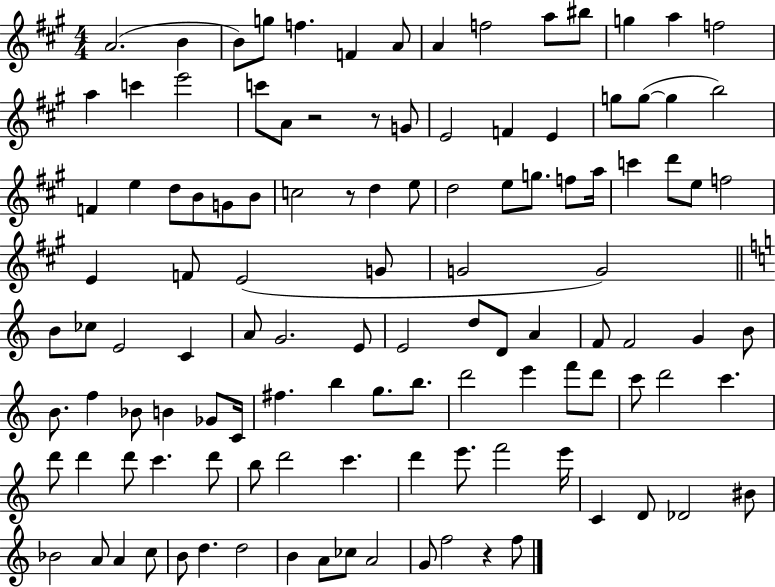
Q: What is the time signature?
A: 4/4